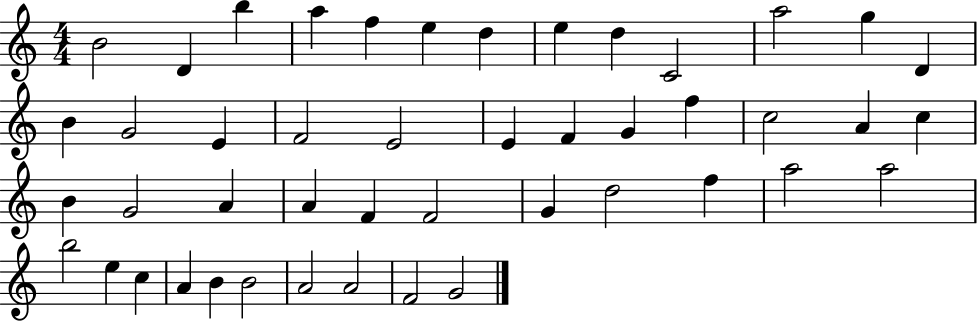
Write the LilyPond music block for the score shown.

{
  \clef treble
  \numericTimeSignature
  \time 4/4
  \key c \major
  b'2 d'4 b''4 | a''4 f''4 e''4 d''4 | e''4 d''4 c'2 | a''2 g''4 d'4 | \break b'4 g'2 e'4 | f'2 e'2 | e'4 f'4 g'4 f''4 | c''2 a'4 c''4 | \break b'4 g'2 a'4 | a'4 f'4 f'2 | g'4 d''2 f''4 | a''2 a''2 | \break b''2 e''4 c''4 | a'4 b'4 b'2 | a'2 a'2 | f'2 g'2 | \break \bar "|."
}